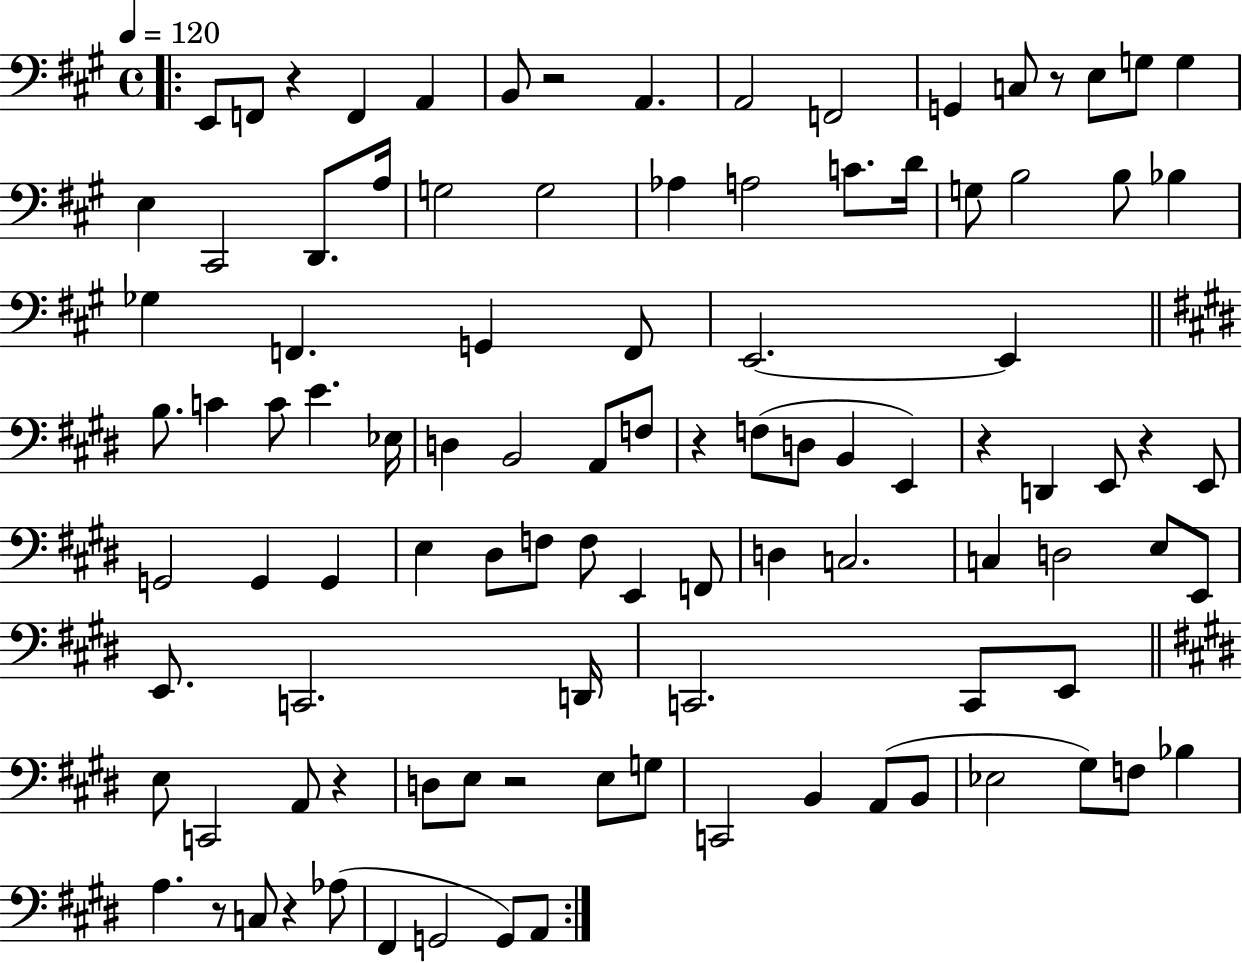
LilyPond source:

{
  \clef bass
  \time 4/4
  \defaultTimeSignature
  \key a \major
  \tempo 4 = 120
  \repeat volta 2 { \bar ".|:" e,8 f,8 r4 f,4 a,4 | b,8 r2 a,4. | a,2 f,2 | g,4 c8 r8 e8 g8 g4 | \break e4 cis,2 d,8. a16 | g2 g2 | aes4 a2 c'8. d'16 | g8 b2 b8 bes4 | \break ges4 f,4. g,4 f,8 | e,2.~ e,4 | \bar "||" \break \key e \major b8. c'4 c'8 e'4. ees16 | d4 b,2 a,8 f8 | r4 f8( d8 b,4 e,4) | r4 d,4 e,8 r4 e,8 | \break g,2 g,4 g,4 | e4 dis8 f8 f8 e,4 f,8 | d4 c2. | c4 d2 e8 e,8 | \break e,8. c,2. d,16 | c,2. c,8 e,8 | \bar "||" \break \key e \major e8 c,2 a,8 r4 | d8 e8 r2 e8 g8 | c,2 b,4 a,8( b,8 | ees2 gis8) f8 bes4 | \break a4. r8 c8 r4 aes8( | fis,4 g,2 g,8) a,8 | }
}